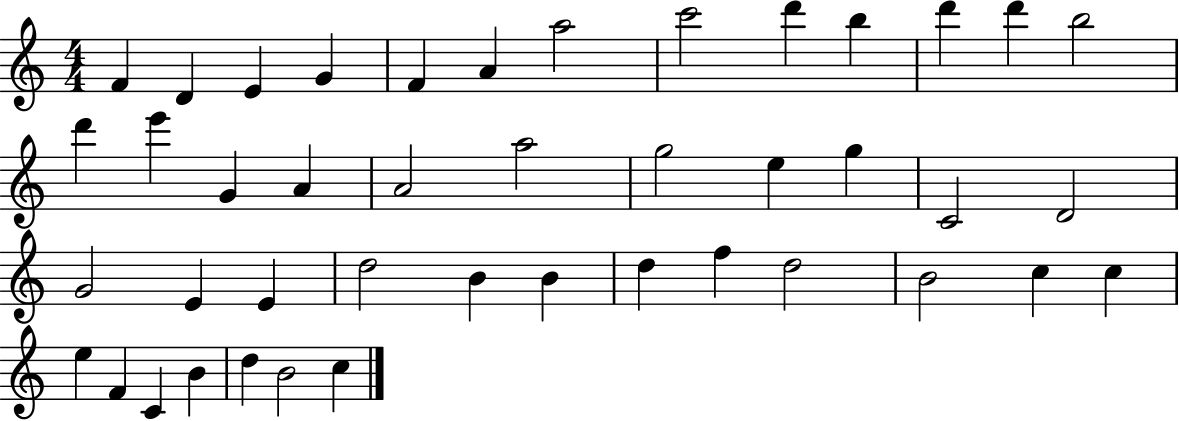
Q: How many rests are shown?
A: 0